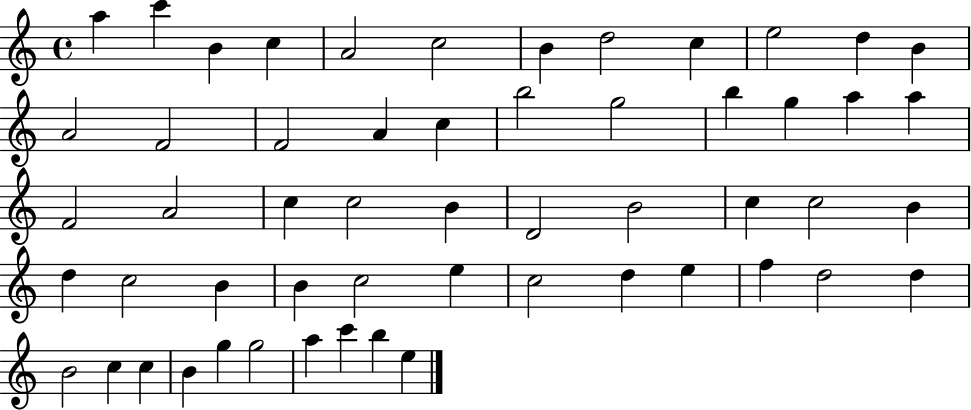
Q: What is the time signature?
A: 4/4